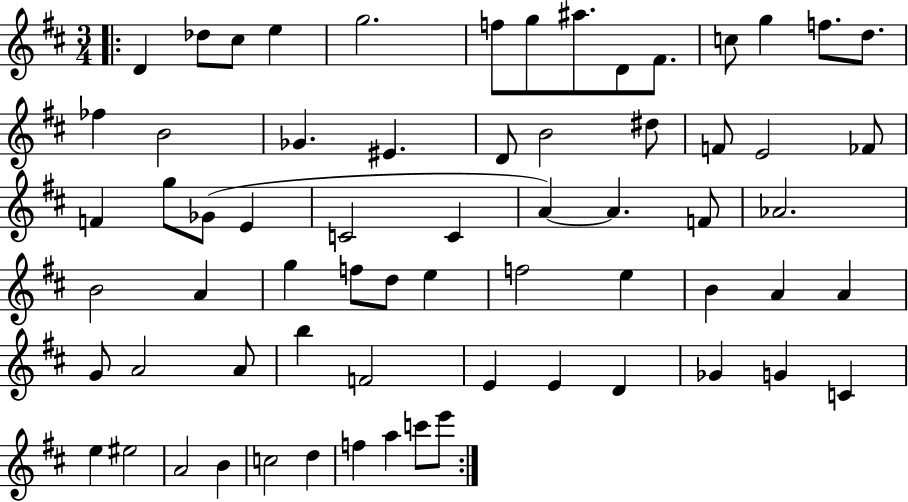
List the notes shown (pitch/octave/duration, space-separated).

D4/q Db5/e C#5/e E5/q G5/h. F5/e G5/e A#5/e. D4/e F#4/e. C5/e G5/q F5/e. D5/e. Fb5/q B4/h Gb4/q. E#4/q. D4/e B4/h D#5/e F4/e E4/h Fb4/e F4/q G5/e Gb4/e E4/q C4/h C4/q A4/q A4/q. F4/e Ab4/h. B4/h A4/q G5/q F5/e D5/e E5/q F5/h E5/q B4/q A4/q A4/q G4/e A4/h A4/e B5/q F4/h E4/q E4/q D4/q Gb4/q G4/q C4/q E5/q E#5/h A4/h B4/q C5/h D5/q F5/q A5/q C6/e E6/e